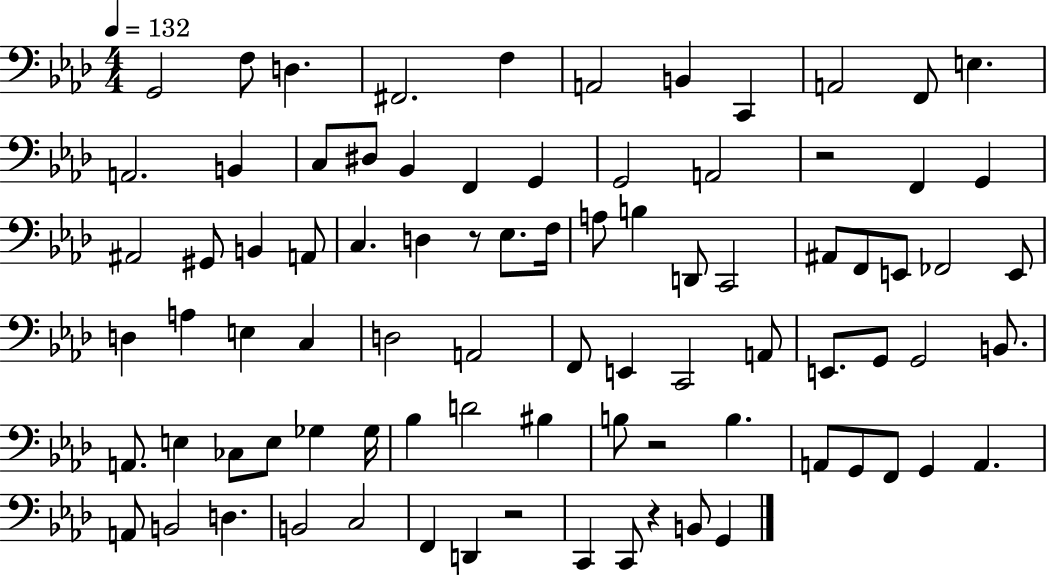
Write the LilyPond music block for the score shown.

{
  \clef bass
  \numericTimeSignature
  \time 4/4
  \key aes \major
  \tempo 4 = 132
  g,2 f8 d4. | fis,2. f4 | a,2 b,4 c,4 | a,2 f,8 e4. | \break a,2. b,4 | c8 dis8 bes,4 f,4 g,4 | g,2 a,2 | r2 f,4 g,4 | \break ais,2 gis,8 b,4 a,8 | c4. d4 r8 ees8. f16 | a8 b4 d,8 c,2 | ais,8 f,8 e,8 fes,2 e,8 | \break d4 a4 e4 c4 | d2 a,2 | f,8 e,4 c,2 a,8 | e,8. g,8 g,2 b,8. | \break a,8. e4 ces8 e8 ges4 ges16 | bes4 d'2 bis4 | b8 r2 b4. | a,8 g,8 f,8 g,4 a,4. | \break a,8 b,2 d4. | b,2 c2 | f,4 d,4 r2 | c,4 c,8 r4 b,8 g,4 | \break \bar "|."
}